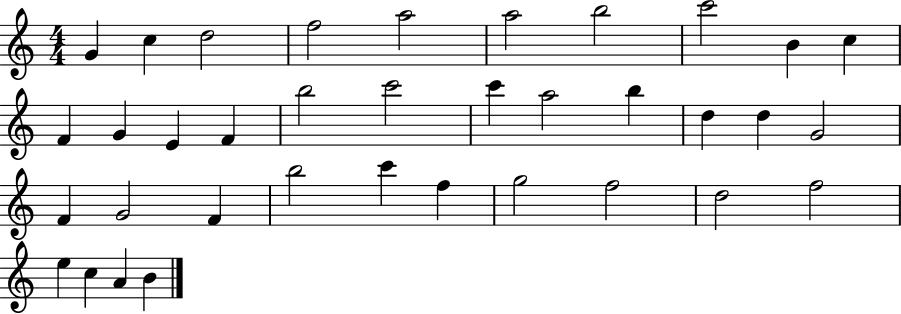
X:1
T:
M:4/4
L:1/8
K:C
G2 c2 d4 | f4 a4 | a4 b4 | c'4 B2 c2 |
F2 G2 E2 F2 | b4 c'4 | c'2 a4 b2 | d2 d2 G4 |
F2 G4 F2 | b4 c'2 f2 | g4 f4 | d4 f4 |
e2 c2 A2 B2 |]